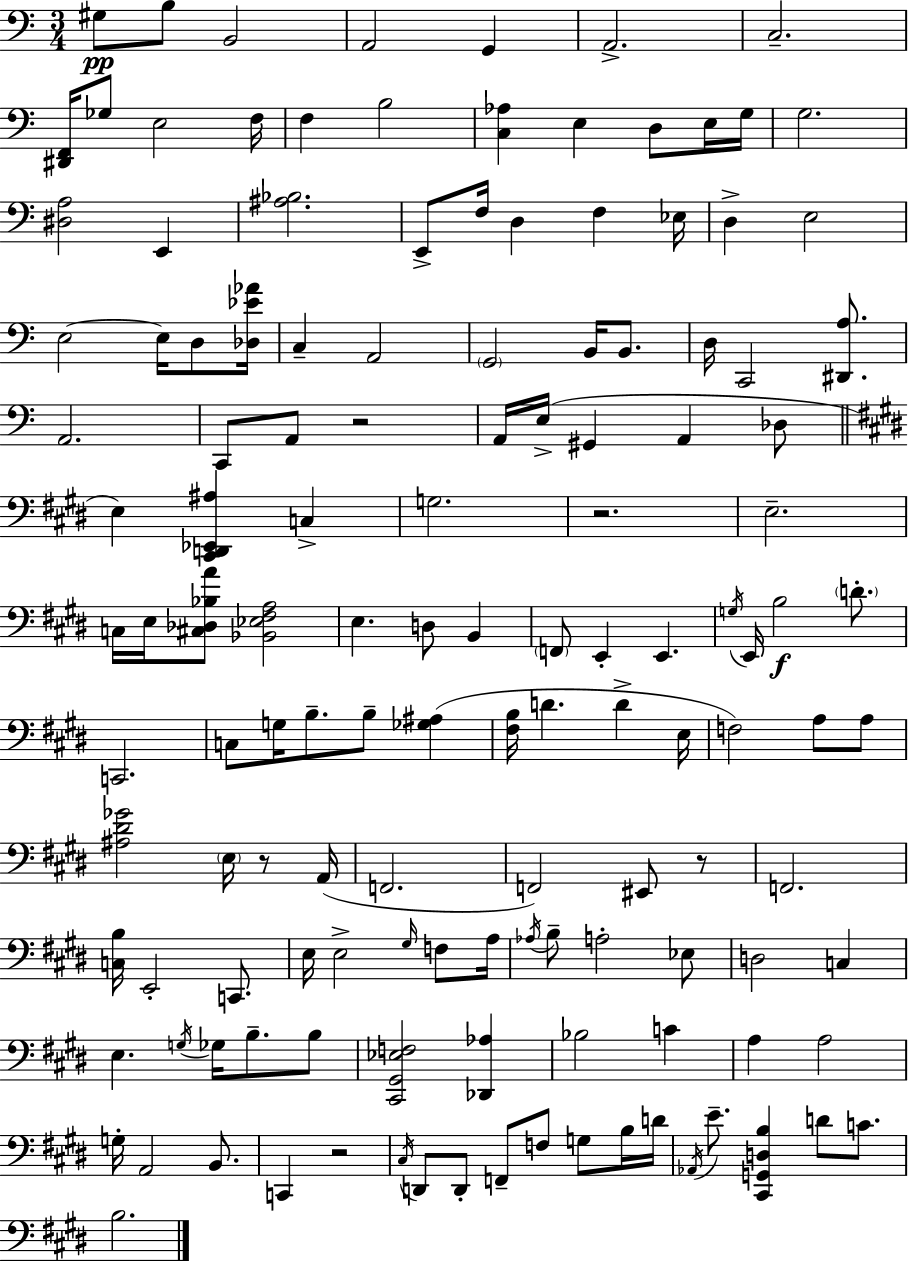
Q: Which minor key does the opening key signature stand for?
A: A minor